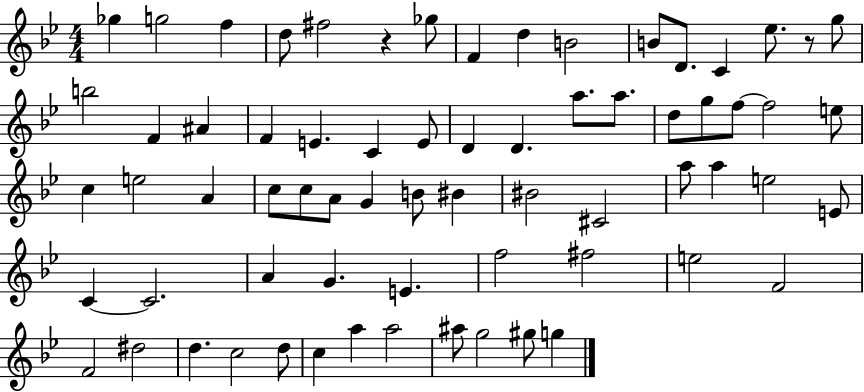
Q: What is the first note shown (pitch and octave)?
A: Gb5